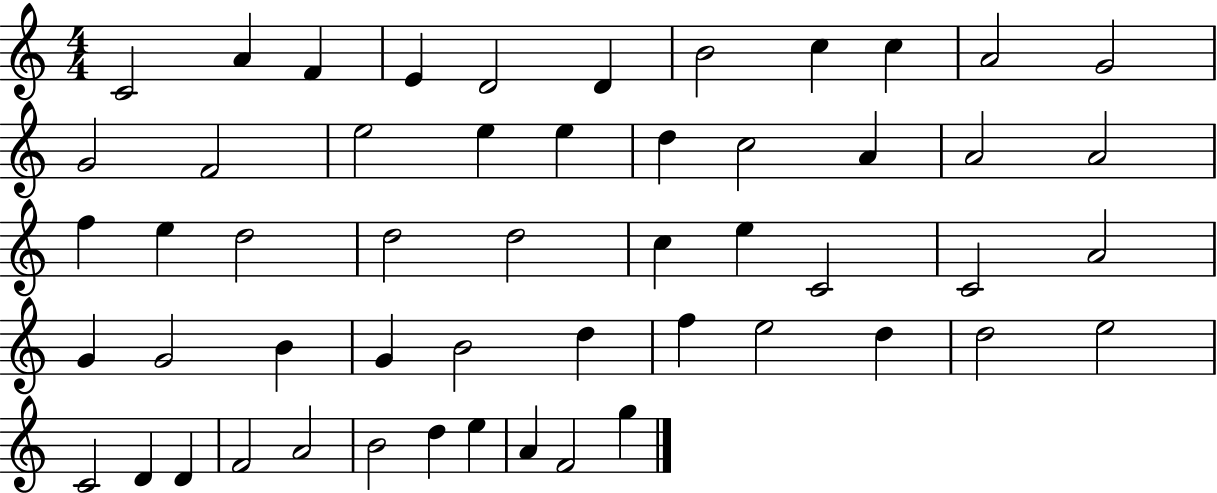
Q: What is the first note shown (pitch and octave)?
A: C4